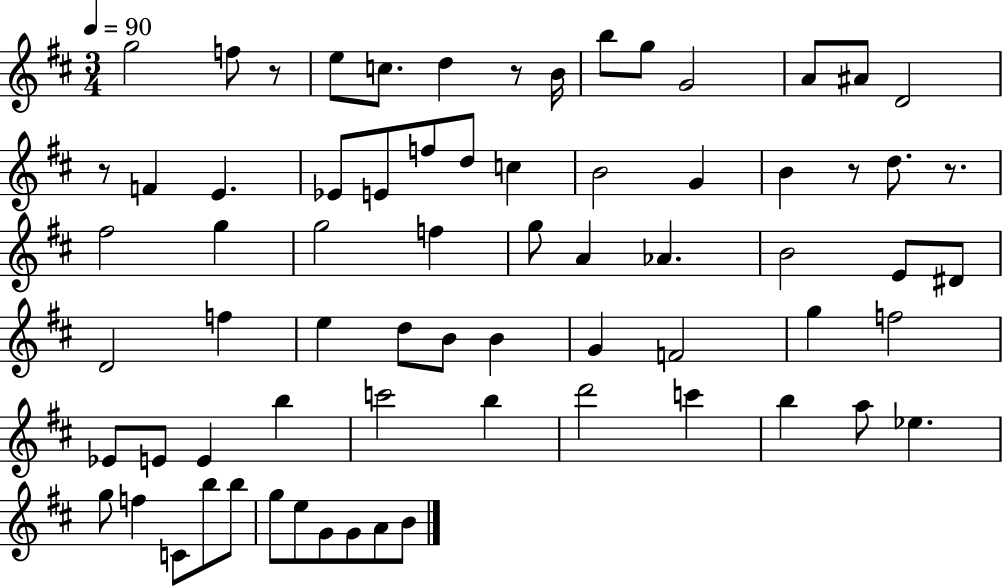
X:1
T:
M:3/4
L:1/8
Q:1/4=90
K:D
g4 =f z | e =c3/2 d2 z B/2 | b g G4 | A ^A D4 |
z =F2 E3 | _E =E =f d =c2 | B4 G2 | B2 z d3/2 z3/2 |
f4 g2 | g4 =f2 | g A2 _A3 | B4 E ^D |
D4 =f2 | e2 d B B2 | G2 =F4 | g2 =f4 |
_E =E =E2 b2 | =c'4 b2 | d'4 =c'2 | b2 a _e3 |
g =f2 =C b b | g e G G A B |]